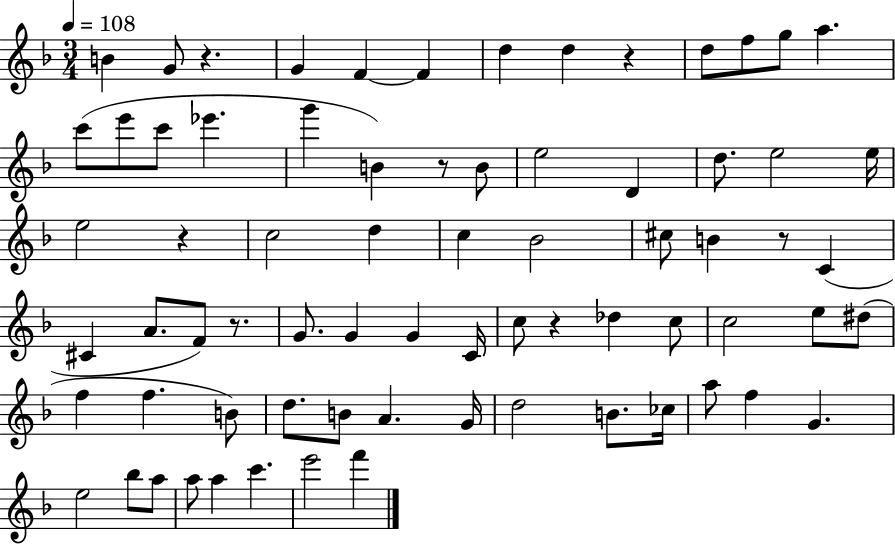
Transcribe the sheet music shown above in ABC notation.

X:1
T:
M:3/4
L:1/8
Q:1/4=108
K:F
=B2 G z3 | G2 F2- F2 | d2 d2 z2 | d f g a3 |
(c' e' c' _e'3 | g'2 =B2) z =B | e4 D2 | d3/2 e4 e/2 |
e4 z2 | c4 d2 | c2 B4 | ^c =B2 z (=C2 |
^C2 A3/2 F) z3/2 | G3/2 G2 G2 C/2 | c z2 _d2 c | c4 e (^d |
f2 f3 =B) | d3/2 =B A3 G/2 | d4 =B3/2 _c/2 | a f2 G3 |
e4 b a | a a2 c'3 | e'4 f'2 |]